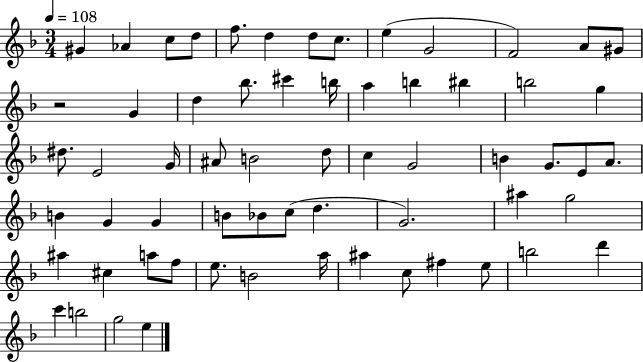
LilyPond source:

{
  \clef treble
  \numericTimeSignature
  \time 3/4
  \key f \major
  \tempo 4 = 108
  gis'4 aes'4 c''8 d''8 | f''8. d''4 d''8 c''8. | e''4( g'2 | f'2) a'8 gis'8 | \break r2 g'4 | d''4 bes''8. cis'''4 b''16 | a''4 b''4 bis''4 | b''2 g''4 | \break dis''8. e'2 g'16 | ais'8 b'2 d''8 | c''4 g'2 | b'4 g'8. e'8 a'8. | \break b'4 g'4 g'4 | b'8 bes'8 c''8( d''4. | g'2.) | ais''4 g''2 | \break ais''4 cis''4 a''8 f''8 | e''8. b'2 a''16 | ais''4 c''8 fis''4 e''8 | b''2 d'''4 | \break c'''4 b''2 | g''2 e''4 | \bar "|."
}